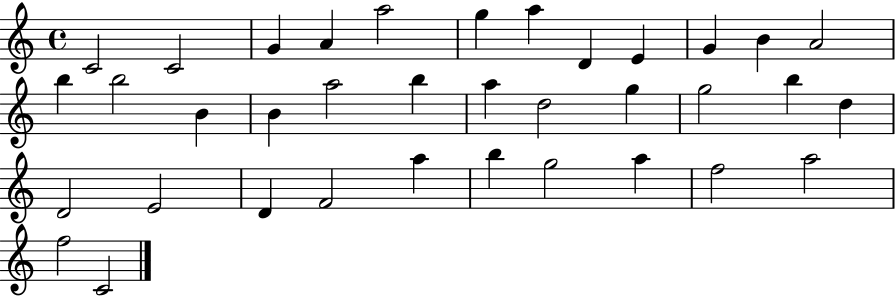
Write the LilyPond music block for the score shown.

{
  \clef treble
  \time 4/4
  \defaultTimeSignature
  \key c \major
  c'2 c'2 | g'4 a'4 a''2 | g''4 a''4 d'4 e'4 | g'4 b'4 a'2 | \break b''4 b''2 b'4 | b'4 a''2 b''4 | a''4 d''2 g''4 | g''2 b''4 d''4 | \break d'2 e'2 | d'4 f'2 a''4 | b''4 g''2 a''4 | f''2 a''2 | \break f''2 c'2 | \bar "|."
}